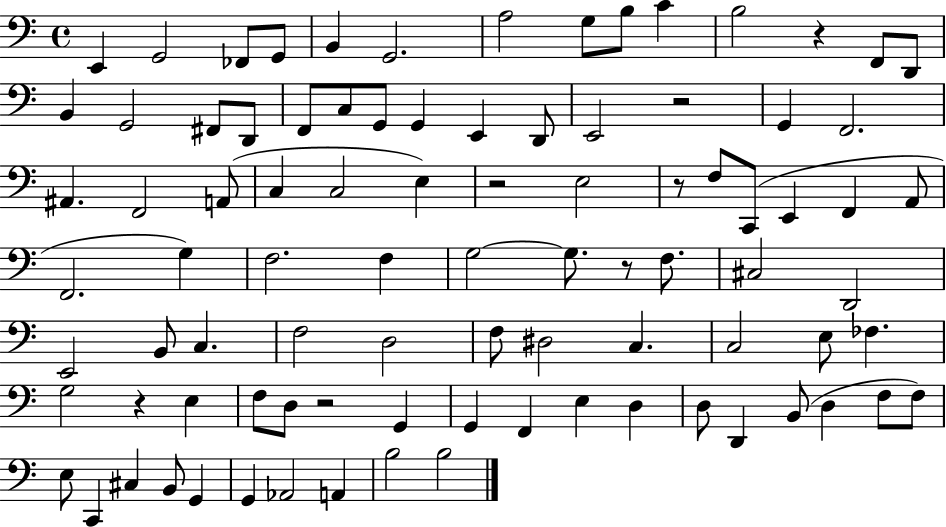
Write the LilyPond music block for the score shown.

{
  \clef bass
  \time 4/4
  \defaultTimeSignature
  \key c \major
  e,4 g,2 fes,8 g,8 | b,4 g,2. | a2 g8 b8 c'4 | b2 r4 f,8 d,8 | \break b,4 g,2 fis,8 d,8 | f,8 c8 g,8 g,4 e,4 d,8 | e,2 r2 | g,4 f,2. | \break ais,4. f,2 a,8( | c4 c2 e4) | r2 e2 | r8 f8 c,8( e,4 f,4 a,8 | \break f,2. g4) | f2. f4 | g2~ g8. r8 f8. | cis2 d,2 | \break e,2 b,8 c4. | f2 d2 | f8 dis2 c4. | c2 e8 fes4. | \break g2 r4 e4 | f8 d8 r2 g,4 | g,4 f,4 e4 d4 | d8 d,4 b,8( d4 f8 f8) | \break e8 c,4 cis4 b,8 g,4 | g,4 aes,2 a,4 | b2 b2 | \bar "|."
}